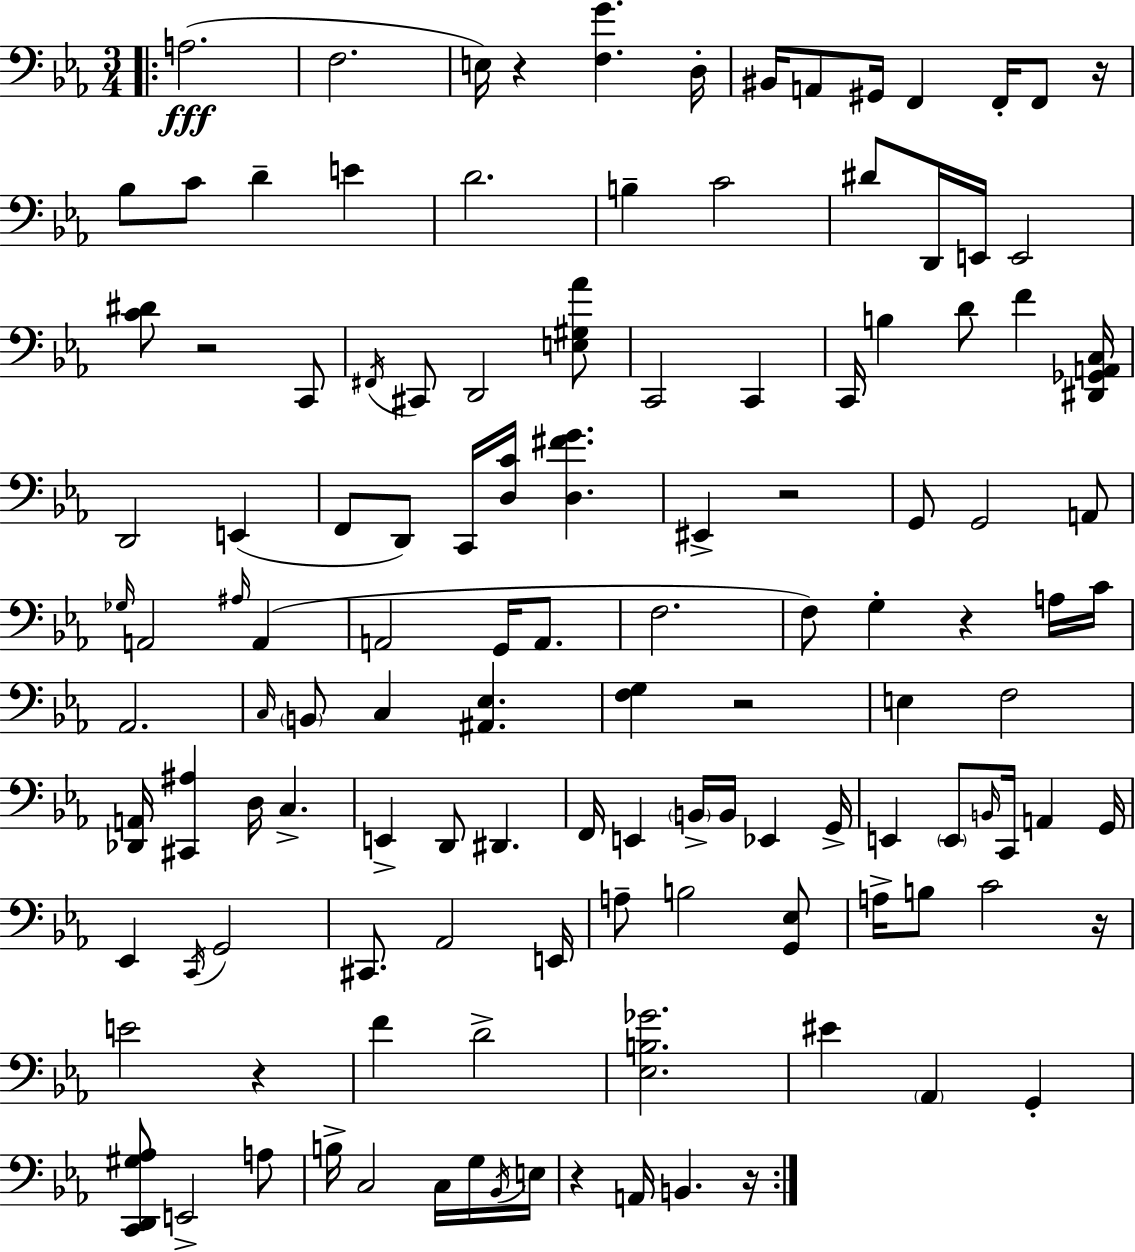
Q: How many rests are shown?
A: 10